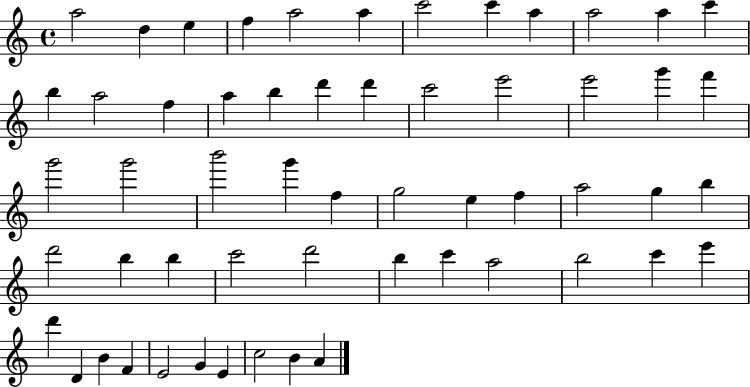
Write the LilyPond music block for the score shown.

{
  \clef treble
  \time 4/4
  \defaultTimeSignature
  \key c \major
  a''2 d''4 e''4 | f''4 a''2 a''4 | c'''2 c'''4 a''4 | a''2 a''4 c'''4 | \break b''4 a''2 f''4 | a''4 b''4 d'''4 d'''4 | c'''2 e'''2 | e'''2 g'''4 f'''4 | \break g'''2 g'''2 | b'''2 g'''4 f''4 | g''2 e''4 f''4 | a''2 g''4 b''4 | \break d'''2 b''4 b''4 | c'''2 d'''2 | b''4 c'''4 a''2 | b''2 c'''4 e'''4 | \break d'''4 d'4 b'4 f'4 | e'2 g'4 e'4 | c''2 b'4 a'4 | \bar "|."
}